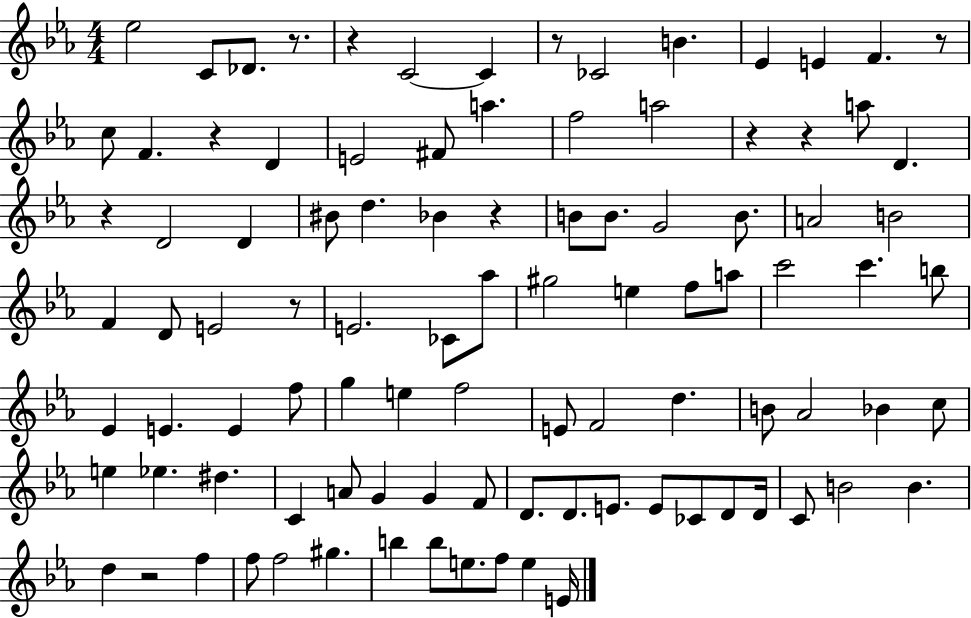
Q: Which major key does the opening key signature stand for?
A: Eb major